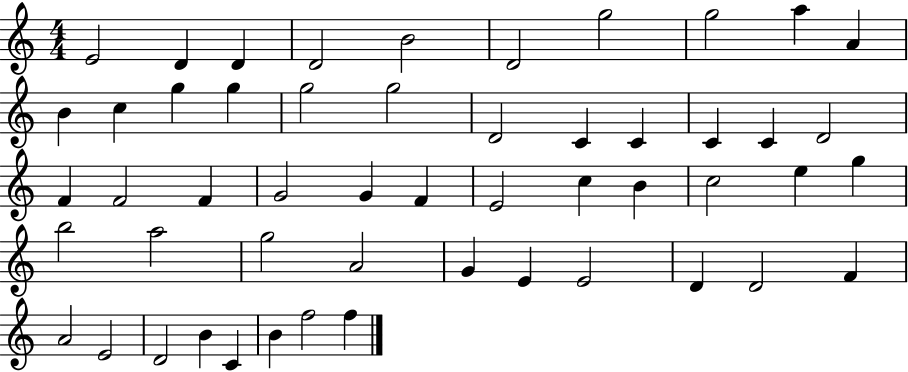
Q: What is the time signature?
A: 4/4